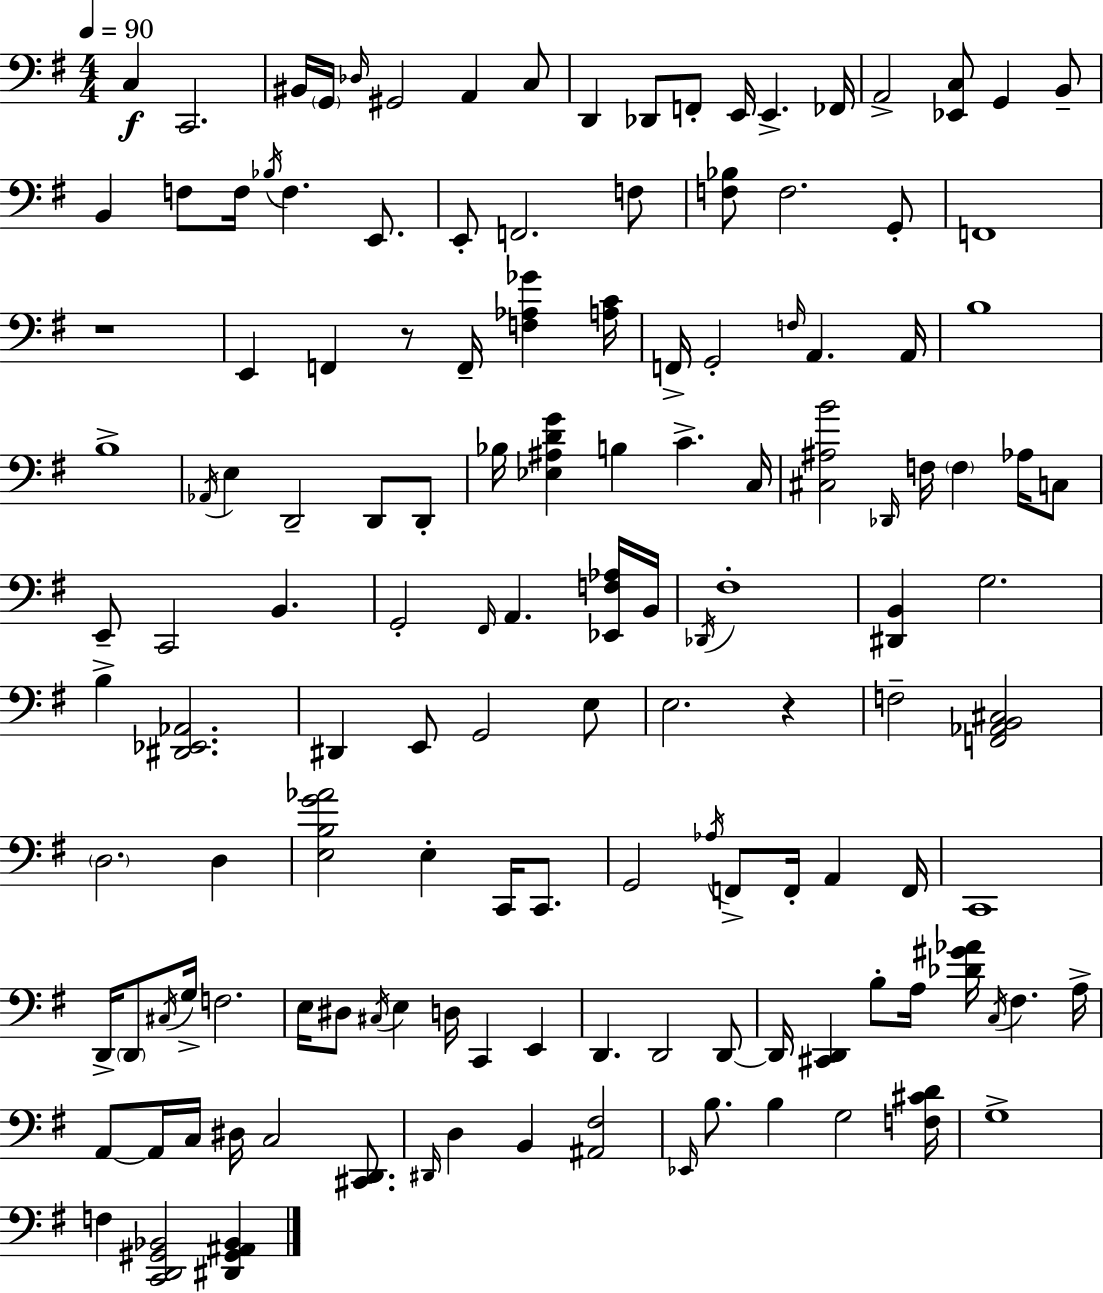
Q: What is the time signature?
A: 4/4